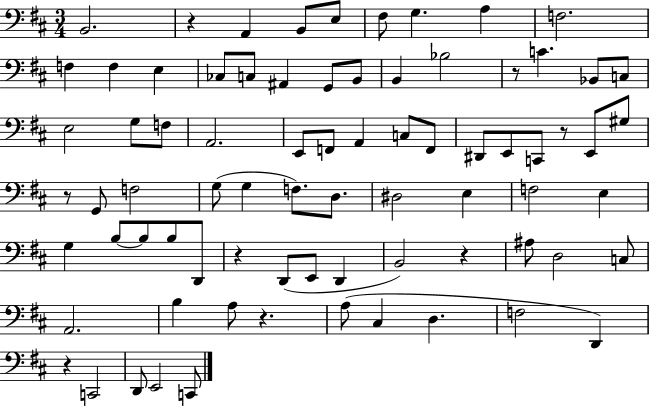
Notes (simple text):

B2/h. R/q A2/q B2/e E3/e F#3/e G3/q. A3/q F3/h. F3/q F3/q E3/q Cb3/e C3/e A#2/q G2/e B2/e B2/q Bb3/h R/e C4/q. Bb2/e C3/e E3/h G3/e F3/e A2/h. E2/e F2/e A2/q C3/e F2/e D#2/e E2/e C2/e R/e E2/e G#3/e R/e G2/e F3/h G3/e G3/q F3/e. D3/e. D#3/h E3/q F3/h E3/q G3/q B3/e B3/e B3/e D2/e R/q D2/e E2/e D2/q B2/h R/q A#3/e D3/h C3/e A2/h. B3/q A3/e R/q. A3/e C#3/q D3/q. F3/h D2/q R/q C2/h D2/e E2/h C2/e